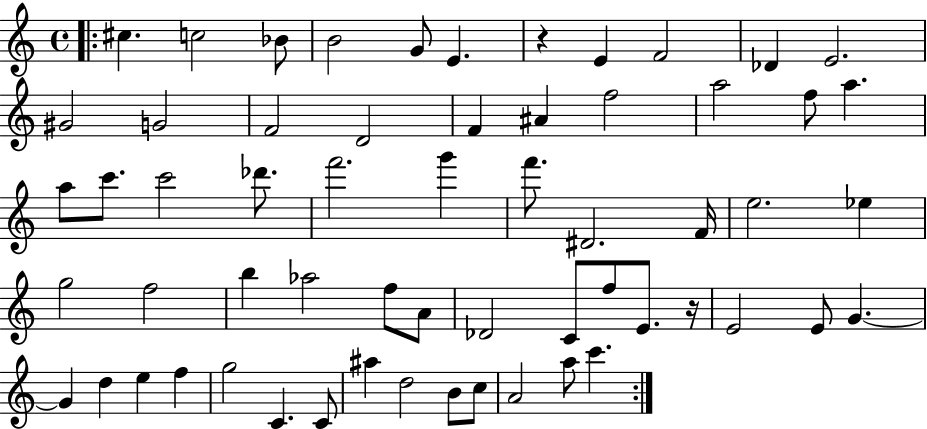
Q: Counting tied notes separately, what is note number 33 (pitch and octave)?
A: F5